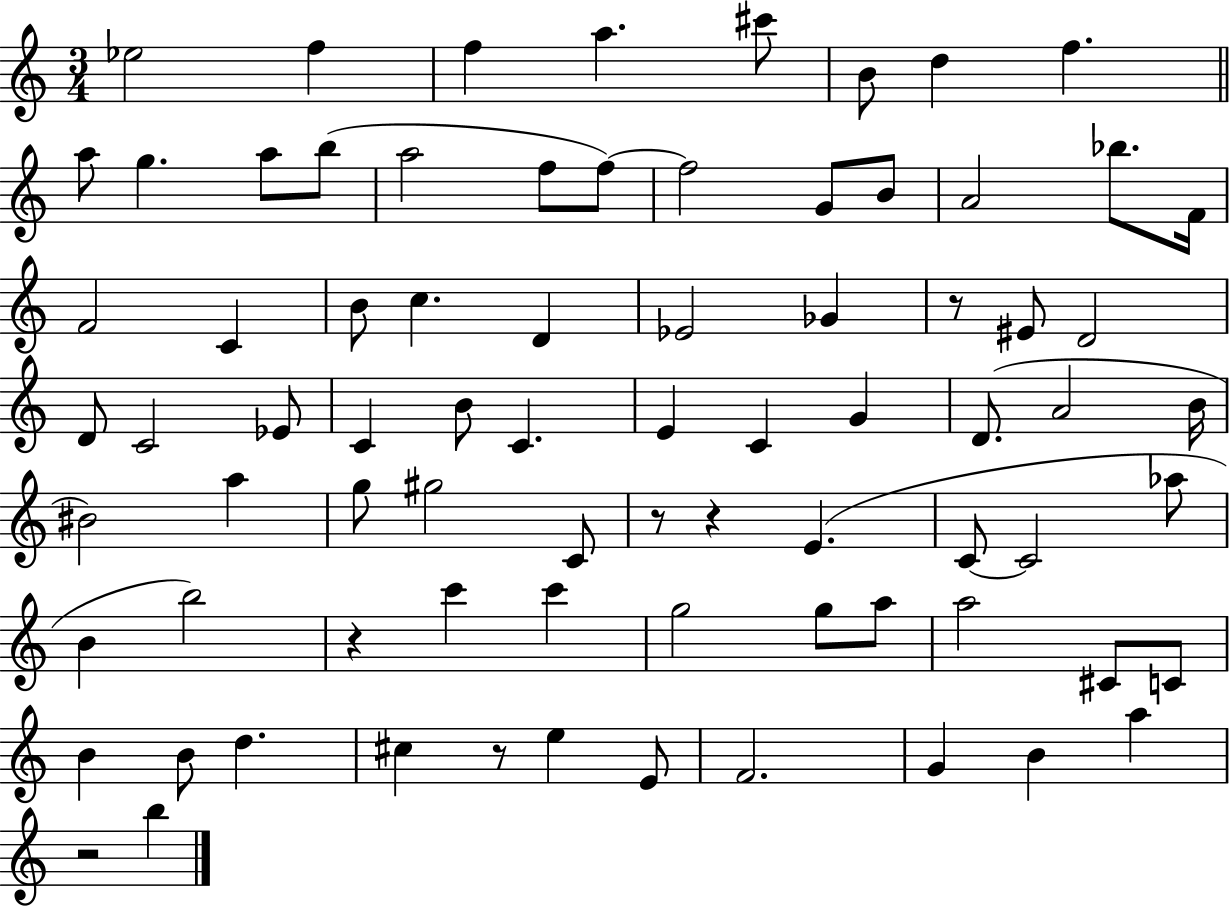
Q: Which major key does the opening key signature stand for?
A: C major